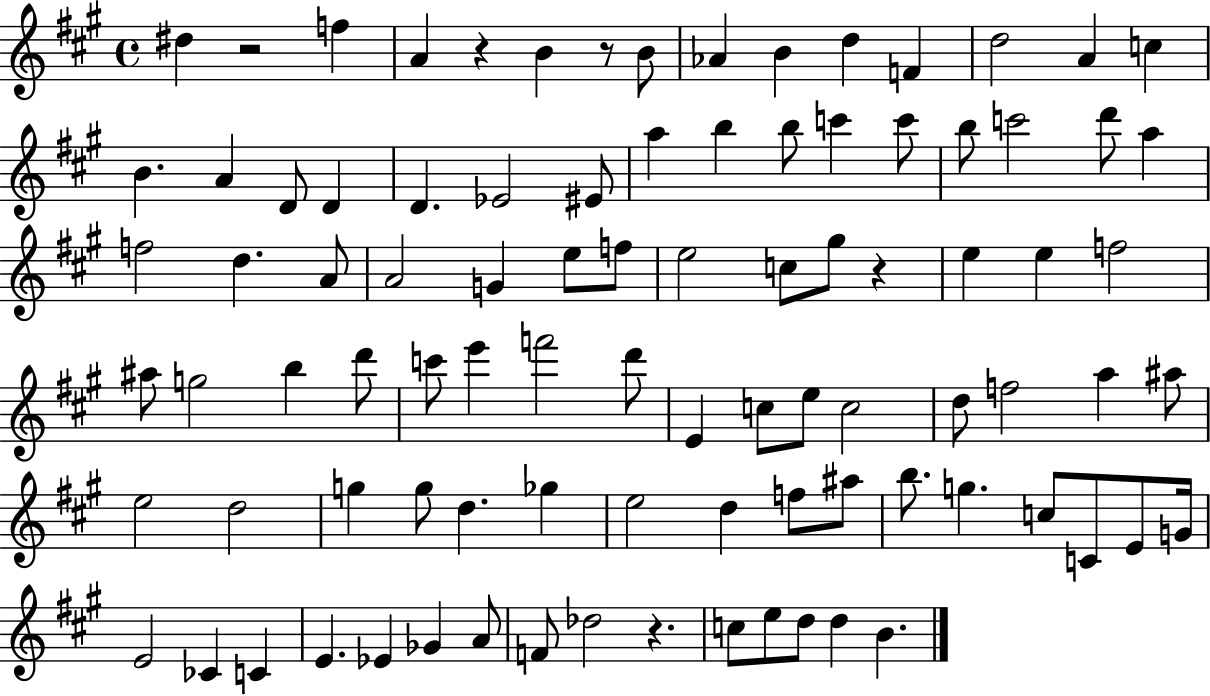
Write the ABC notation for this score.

X:1
T:
M:C
L:1/8
K:A
^d2 z4 =f2 | A2 z2 B2 z B | _A2 B2 d2 =F2 | d4 A2 =c2 |
B3 A2 D D2 | D3 _E4 ^E | a2 b2 b =c'2 =c' | b =c'4 d' a2 |
=f4 d3 A | A4 =G2 e =f | e4 =c g z2 | e2 e2 =f4 |
^a =g4 b2 d' | =c' e'2 =f'4 d' | E2 =c e =c4 | d =f4 a2 ^a |
e4 d4 | =g2 =g d3 _g2 | e4 d2 =f ^a | b3/2 =g3 =c =C E =G/2 |
E4 _C2 =C2 | E3 _E2 _G2 A | =F _d4 z3 | =c e d d2 B3 |]